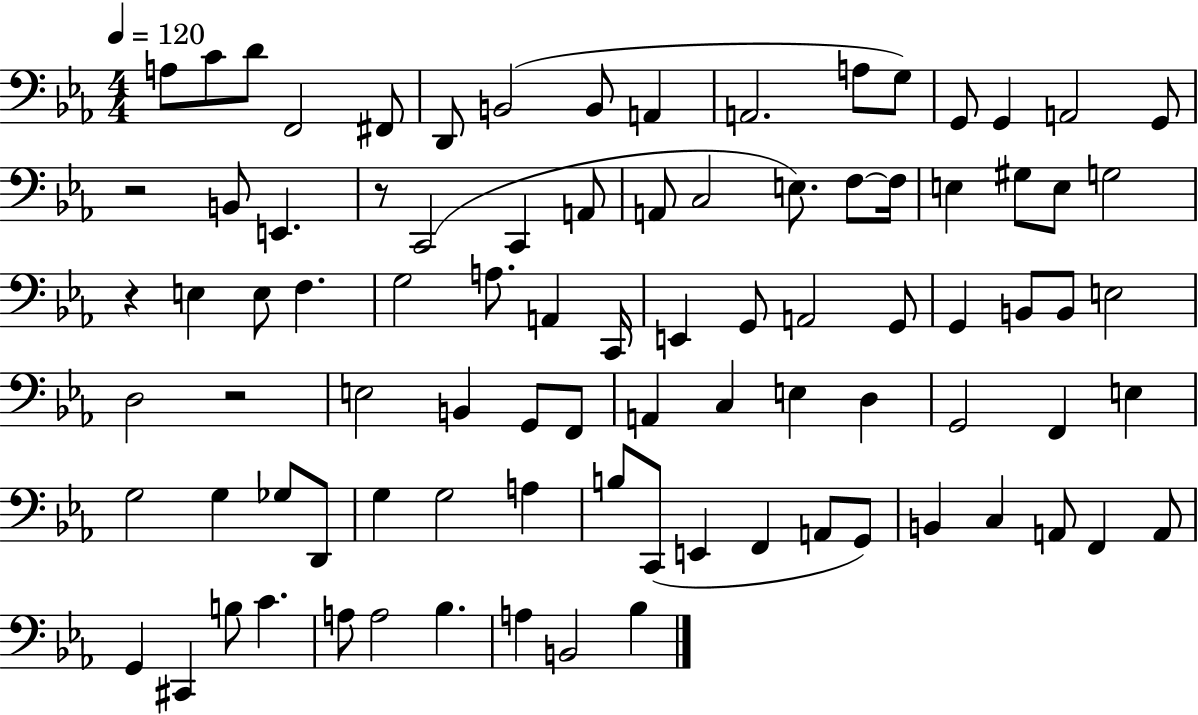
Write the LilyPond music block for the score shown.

{
  \clef bass
  \numericTimeSignature
  \time 4/4
  \key ees \major
  \tempo 4 = 120
  a8 c'8 d'8 f,2 fis,8 | d,8 b,2( b,8 a,4 | a,2. a8 g8) | g,8 g,4 a,2 g,8 | \break r2 b,8 e,4. | r8 c,2( c,4 a,8 | a,8 c2 e8.) f8~ f16 | e4 gis8 e8 g2 | \break r4 e4 e8 f4. | g2 a8. a,4 c,16 | e,4 g,8 a,2 g,8 | g,4 b,8 b,8 e2 | \break d2 r2 | e2 b,4 g,8 f,8 | a,4 c4 e4 d4 | g,2 f,4 e4 | \break g2 g4 ges8 d,8 | g4 g2 a4 | b8 c,8( e,4 f,4 a,8 g,8) | b,4 c4 a,8 f,4 a,8 | \break g,4 cis,4 b8 c'4. | a8 a2 bes4. | a4 b,2 bes4 | \bar "|."
}